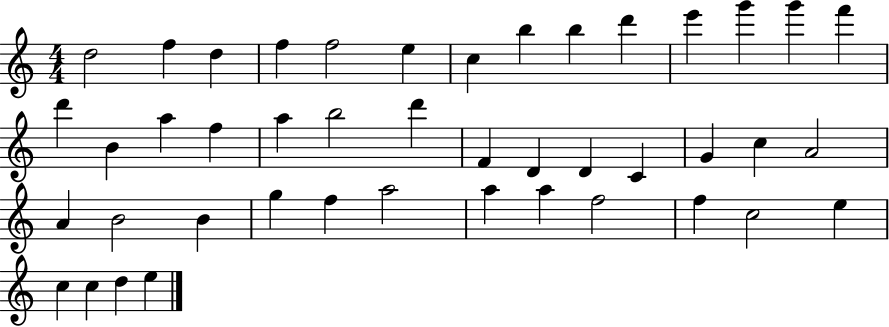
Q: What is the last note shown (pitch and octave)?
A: E5